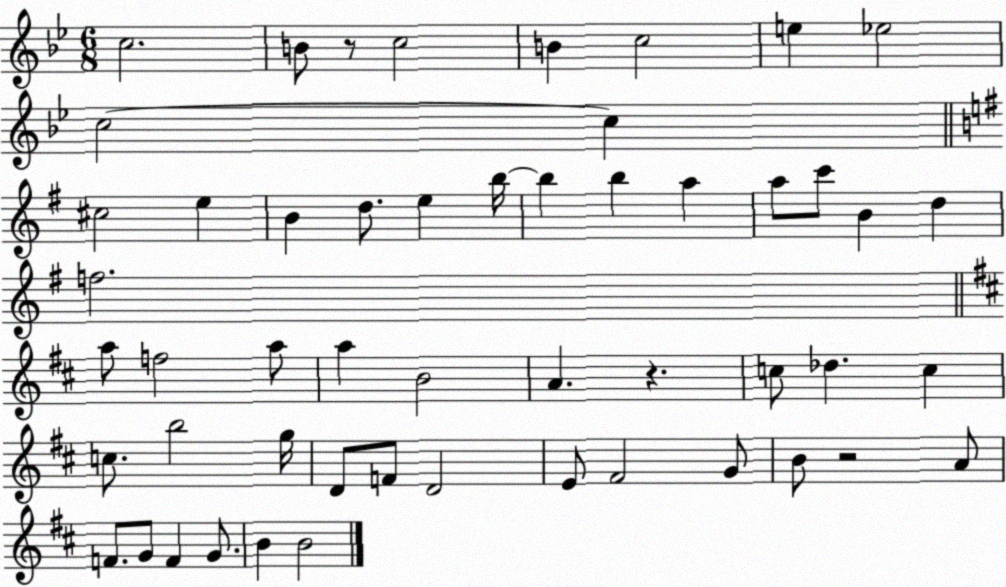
X:1
T:
M:6/8
L:1/8
K:Bb
c6 | =B z c4 | =B2 c4 | =e2 _e4 |
c4- c2 ||
K:Em
^c4 e2 | B2 d3/2 e2 b/2- | b2 b2 a2 | a c' B2 d2 |
=f6 ||
K:D
a =f4 a | a2 B4 | A3 z3 | =c _d3 =c2 |
=c3/2 b4 g/2 | D =F D4 | E F4 G | B z4 A |
=F3/2 G =F2 G3/2 | B2 B4 |]